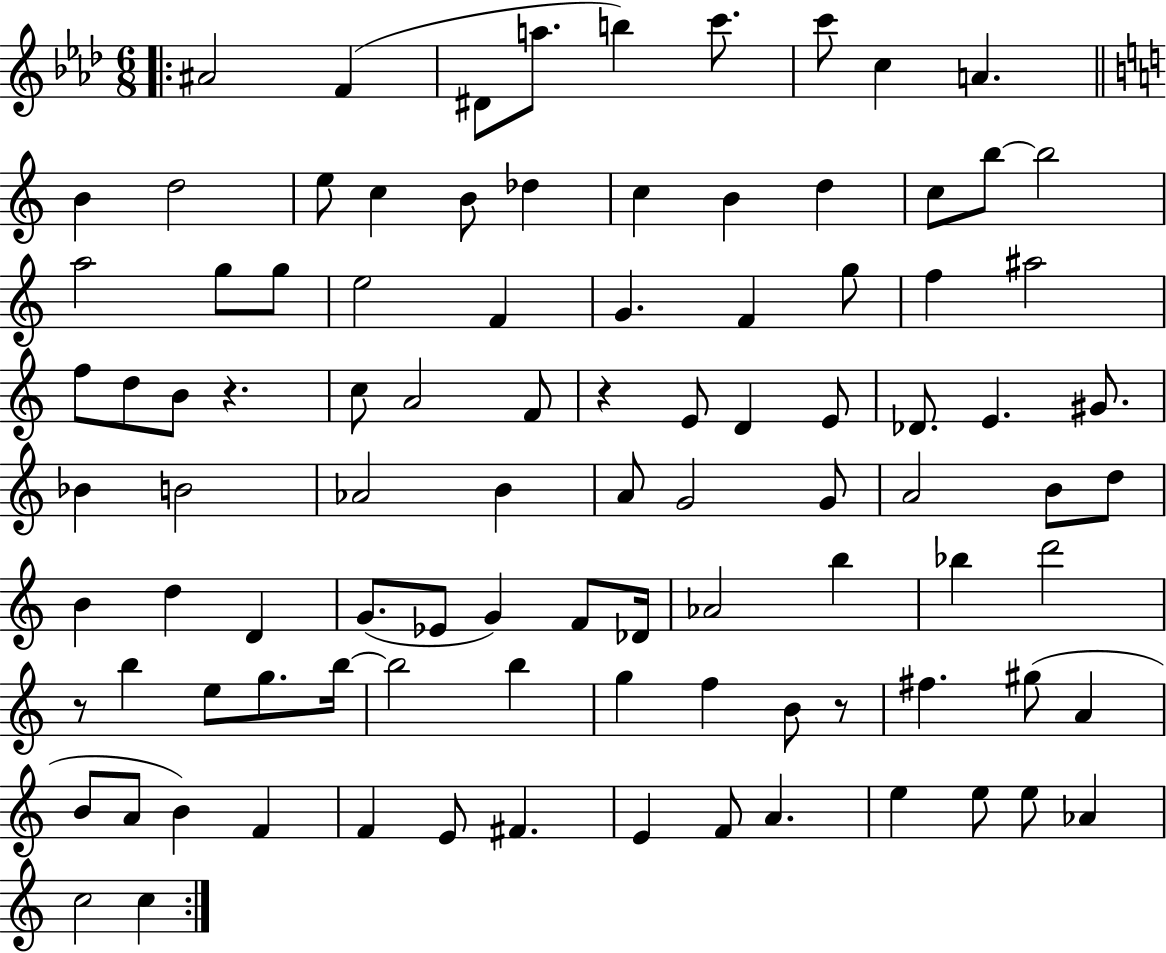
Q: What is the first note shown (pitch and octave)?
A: A#4